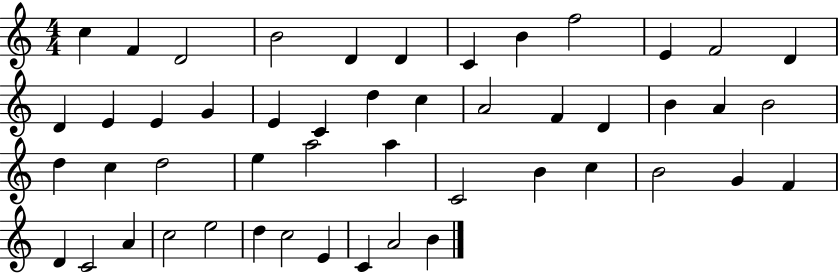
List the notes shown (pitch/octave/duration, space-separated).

C5/q F4/q D4/h B4/h D4/q D4/q C4/q B4/q F5/h E4/q F4/h D4/q D4/q E4/q E4/q G4/q E4/q C4/q D5/q C5/q A4/h F4/q D4/q B4/q A4/q B4/h D5/q C5/q D5/h E5/q A5/h A5/q C4/h B4/q C5/q B4/h G4/q F4/q D4/q C4/h A4/q C5/h E5/h D5/q C5/h E4/q C4/q A4/h B4/q